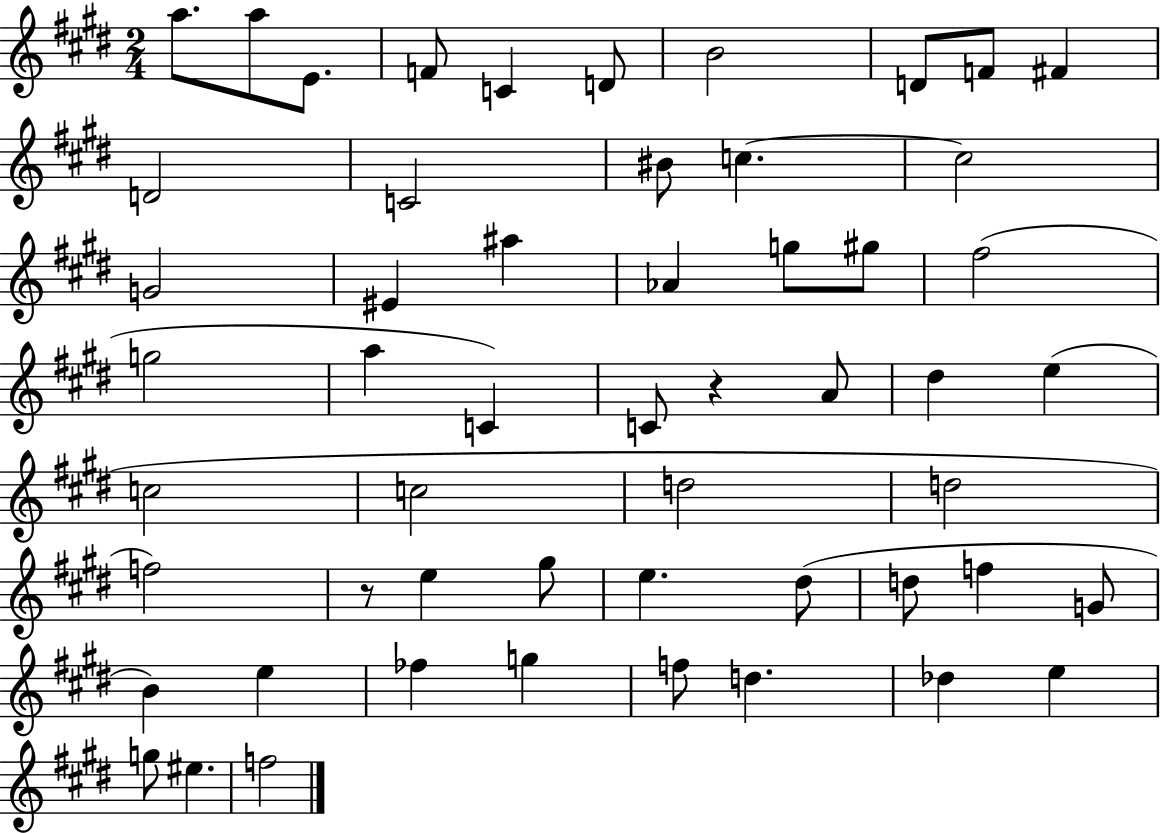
A5/e. A5/e E4/e. F4/e C4/q D4/e B4/h D4/e F4/e F#4/q D4/h C4/h B#4/e C5/q. C5/h G4/h E#4/q A#5/q Ab4/q G5/e G#5/e F#5/h G5/h A5/q C4/q C4/e R/q A4/e D#5/q E5/q C5/h C5/h D5/h D5/h F5/h R/e E5/q G#5/e E5/q. D#5/e D5/e F5/q G4/e B4/q E5/q Fb5/q G5/q F5/e D5/q. Db5/q E5/q G5/e E#5/q. F5/h